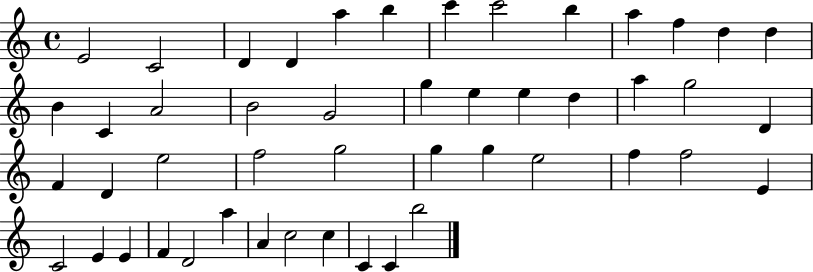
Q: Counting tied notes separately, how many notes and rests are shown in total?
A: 48